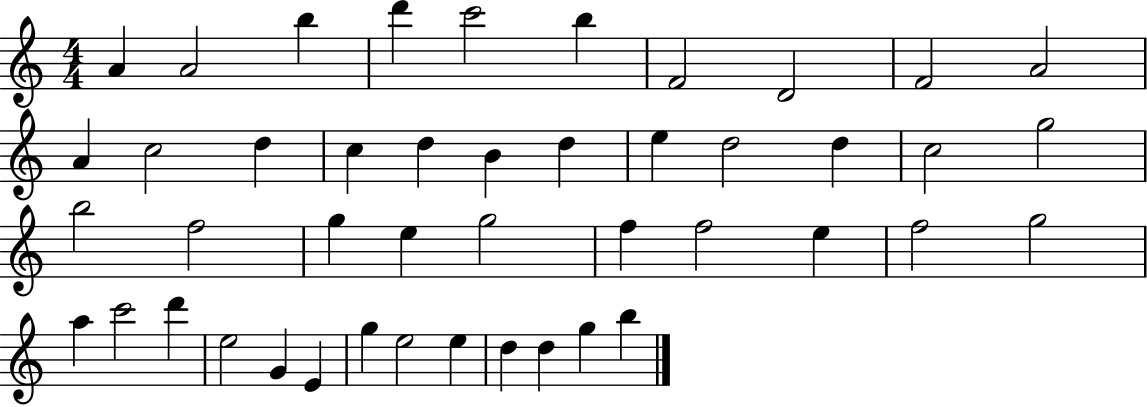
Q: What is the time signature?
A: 4/4